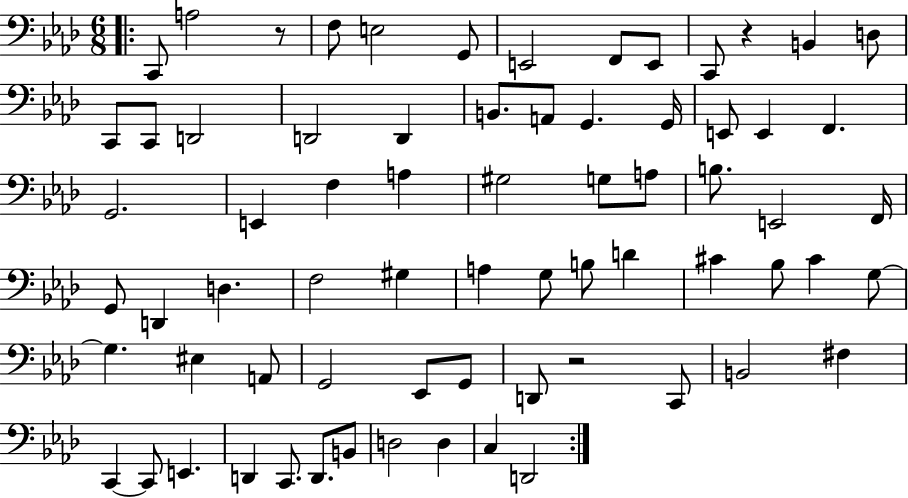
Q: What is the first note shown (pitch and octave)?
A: C2